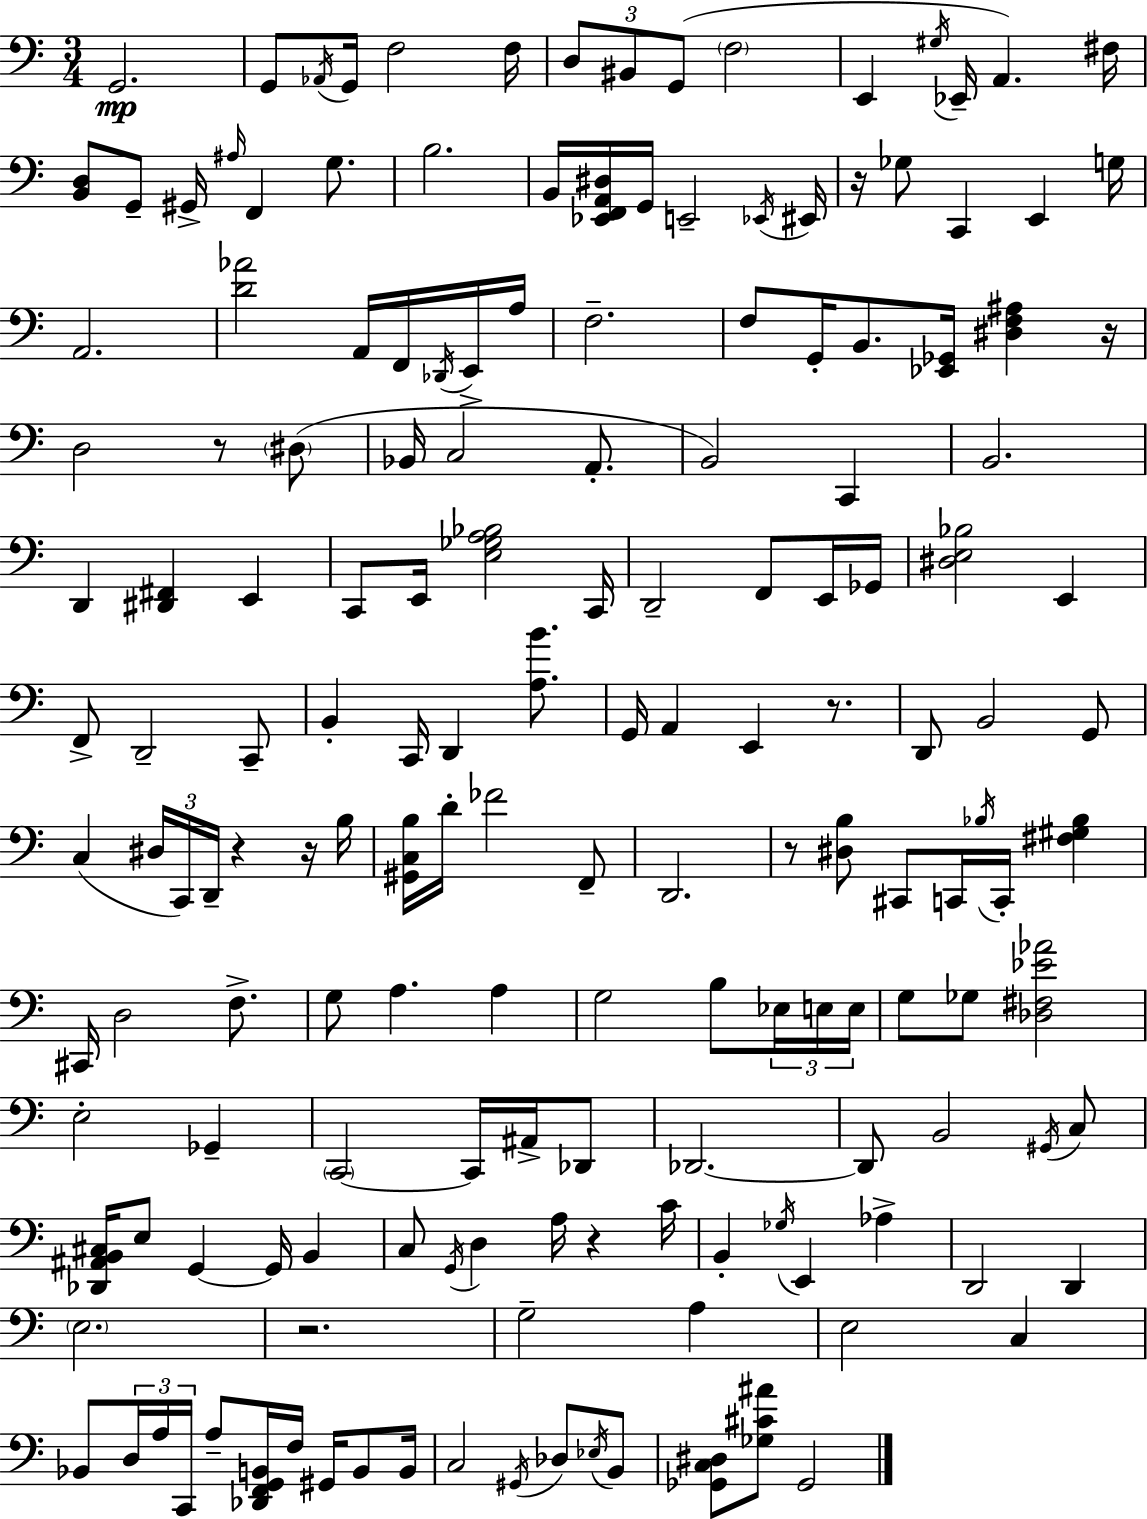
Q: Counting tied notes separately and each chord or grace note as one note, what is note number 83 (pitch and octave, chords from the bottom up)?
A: D2